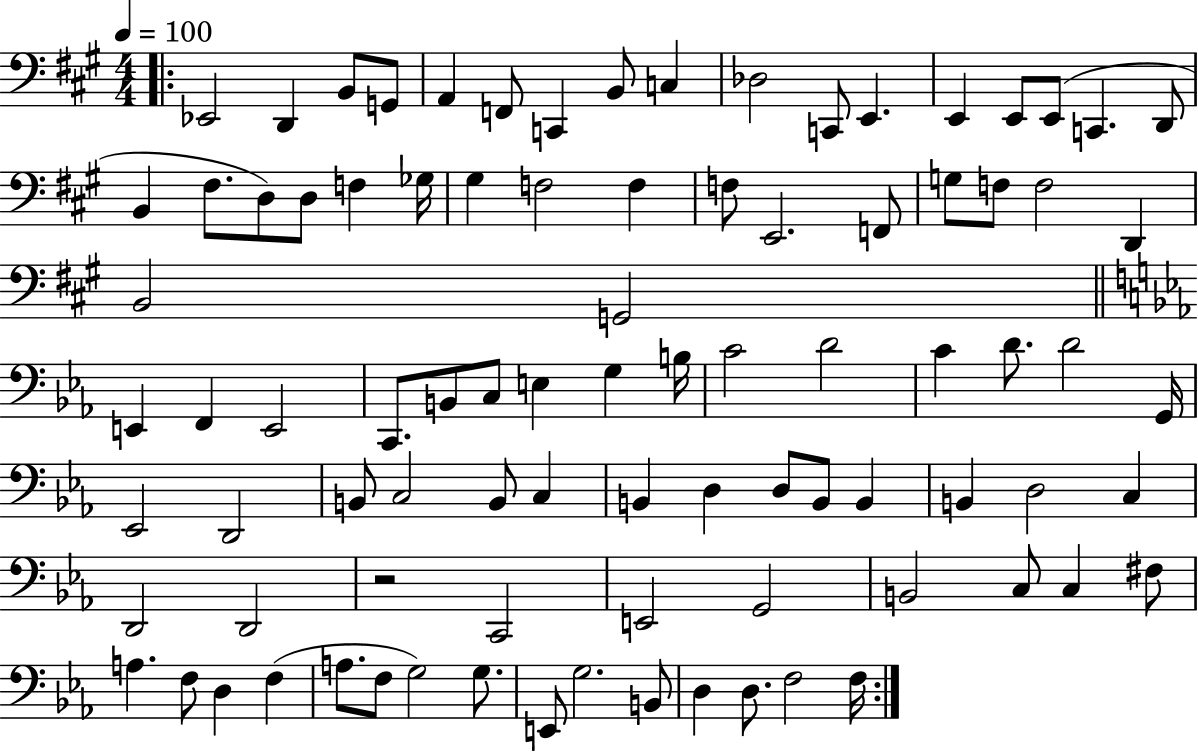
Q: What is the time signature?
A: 4/4